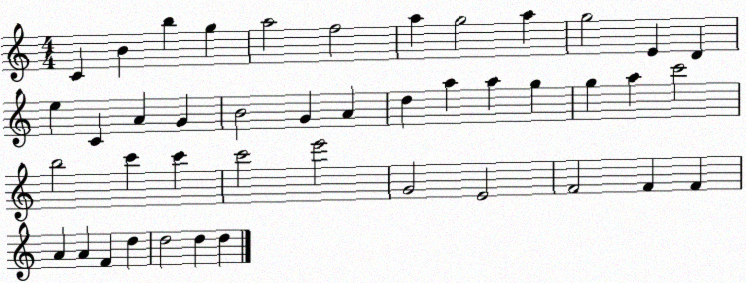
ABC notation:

X:1
T:
M:4/4
L:1/8
K:C
C2 B2 b2 g2 | a4 f4 | a2 g4 a2 | g4 E2 D2 |
e2 C2 A2 G2 | B4 G2 A2 | d2 a2 a2 g2 | g2 a2 c'4 |
b4 c'2 c'2 | c'4 e'4 | G4 E4 | F4 F2 F2 |
A2 A2 F2 d2 | d4 d2 d2 |]